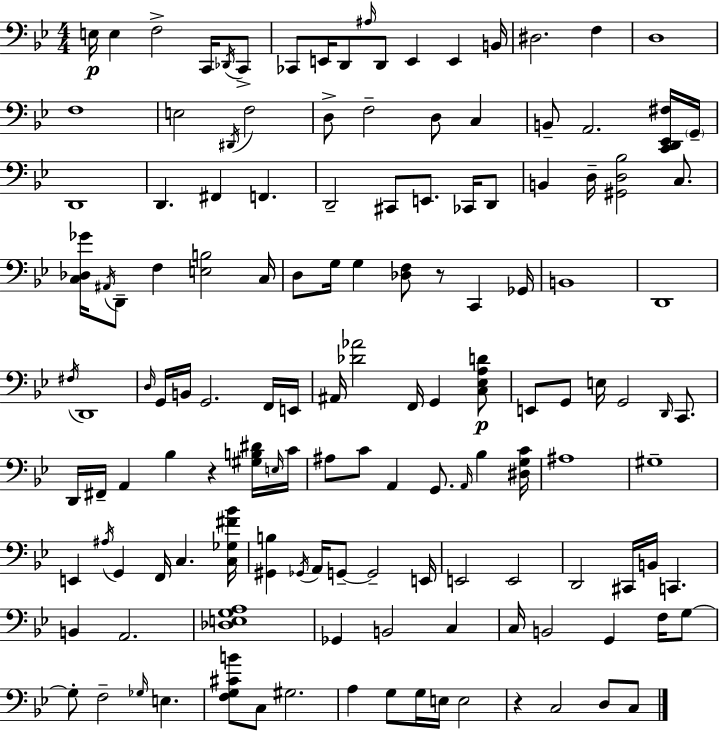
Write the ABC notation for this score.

X:1
T:
M:4/4
L:1/8
K:Gm clef=bass
!p!=E,/2 =E,2 !accent!F,4 C,,/2 {/_D,,/2} !accent!C,, | _C,, =E,,/2 D,, {^A,/2} D,, =E,,2 =E,,2 =B,,/2 | ^D,6 F,2 | D,8 |
F,8 | =E,4 {/^D,,/2} F,4 | !accent!D, !tenuto!F,4 D, C,2 | !tenuto!=B,, A,,6 [C,,D,,E,,^F,]/2 !tenuto!G,,/2 |
D,,8 | D,,3 ^F,,2 =F,,3 | !tenuto!D,,4 ^C,, =E,,3/2 _C,,/2 D,, | =B,,2 !tenuto!D,/2 [^G,,D,_B,]4 C,3/2 |
[C,_D,_G]/2 {/^A,,/2} !tenuto!=D,, F,2 [=E,=B,]4 C,/2 | D, G,/2 G,2 [_D,F,] z C,,2 _G,,/2 | =B,,8 | D,,8 |
{/^F,/2} D,,8 | {D,/2} G,,/2 =B,,/2 G,,6 F,,/2 =E,,/2 | ^A,,/2 [_D_A]4 F,,/2 G,,2 !p![C,E,=A,=D] | =E,, G,, =E,/2 G,,4 {D,,/2} C,,3/2 |
D,,/2 !tenuto!^F,,/2 A,,2 B,2 z2 [^G,=B,^D]/2 {=E,/2} C/2 | ^A, C =A,,2 G,,3/2 {=A,,/2} B,2 [^D,G,C]/2 | ^A,8 | !tenuto!^G,8 |
=E,,2 {/^A,/2} G,,2 F,,/2 C,3 [C,_G,^FB]/2 | [^G,,=B,]2 {/_G,,/2} A,,/2 !tenuto!=G,,- !tenuto!=G,,4 =E,,/2 | =E,,4 =E,,4 | D,,4 ^C,,/2 =B,,/2 =C,,3 |
=B,,2 A,,6 | [_D,=E,G,A,]8 | _G,,2 =B,,4 C,2 | C,/2 =B,,4 G,,2 F,/2 G,- |
.G, !tenuto!F,4 {_G,/2} =E,3 | [F,G,^C=B] =C, ^G,6 | A,2 G, G,/2 =E,/2 =E,4 | z2 C,4 D, C, |]